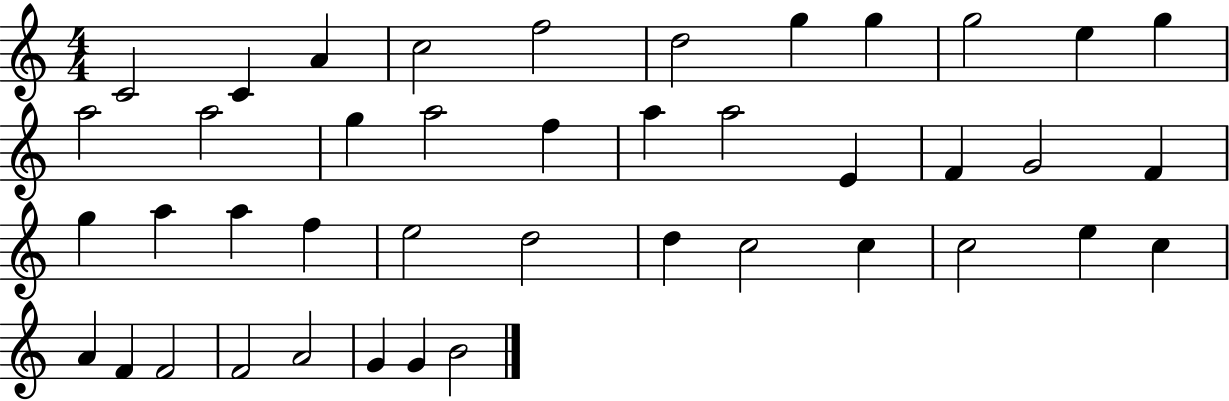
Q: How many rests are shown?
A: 0